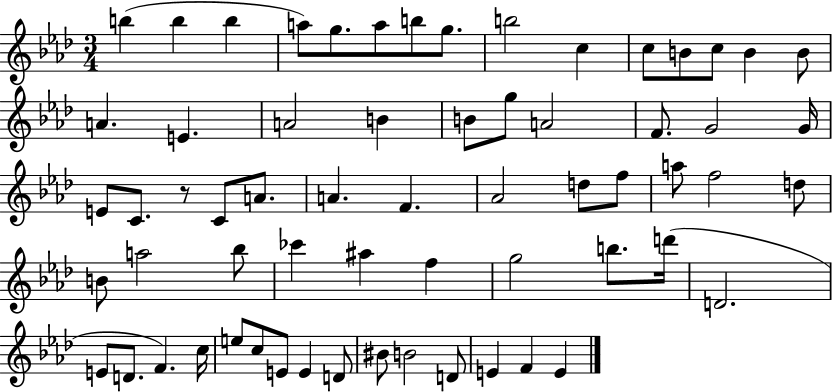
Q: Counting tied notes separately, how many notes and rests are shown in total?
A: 63